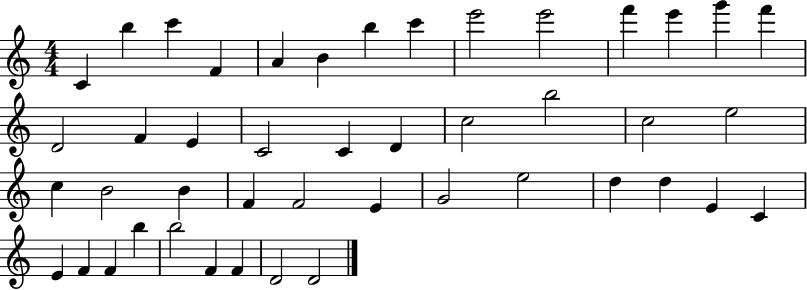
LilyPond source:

{
  \clef treble
  \numericTimeSignature
  \time 4/4
  \key c \major
  c'4 b''4 c'''4 f'4 | a'4 b'4 b''4 c'''4 | e'''2 e'''2 | f'''4 e'''4 g'''4 f'''4 | \break d'2 f'4 e'4 | c'2 c'4 d'4 | c''2 b''2 | c''2 e''2 | \break c''4 b'2 b'4 | f'4 f'2 e'4 | g'2 e''2 | d''4 d''4 e'4 c'4 | \break e'4 f'4 f'4 b''4 | b''2 f'4 f'4 | d'2 d'2 | \bar "|."
}